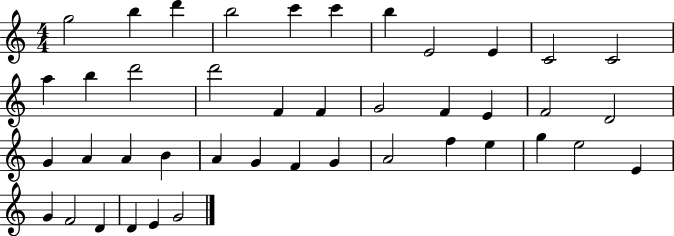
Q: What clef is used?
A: treble